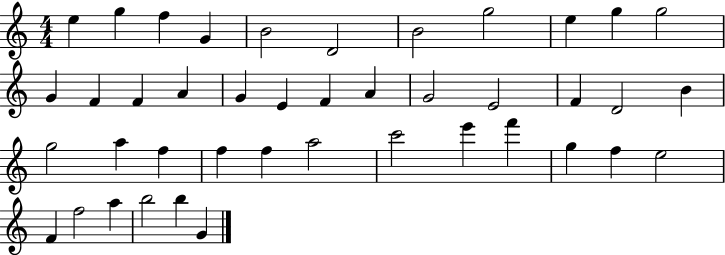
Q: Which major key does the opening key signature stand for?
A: C major